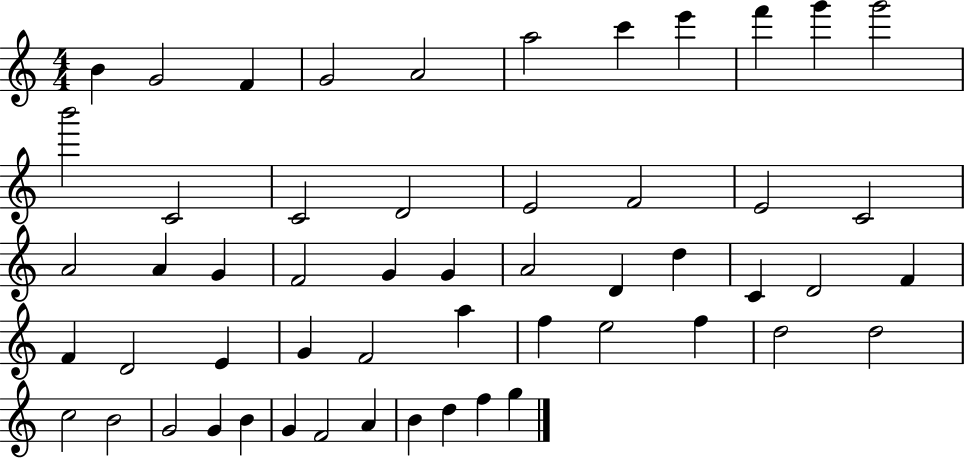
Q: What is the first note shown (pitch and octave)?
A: B4